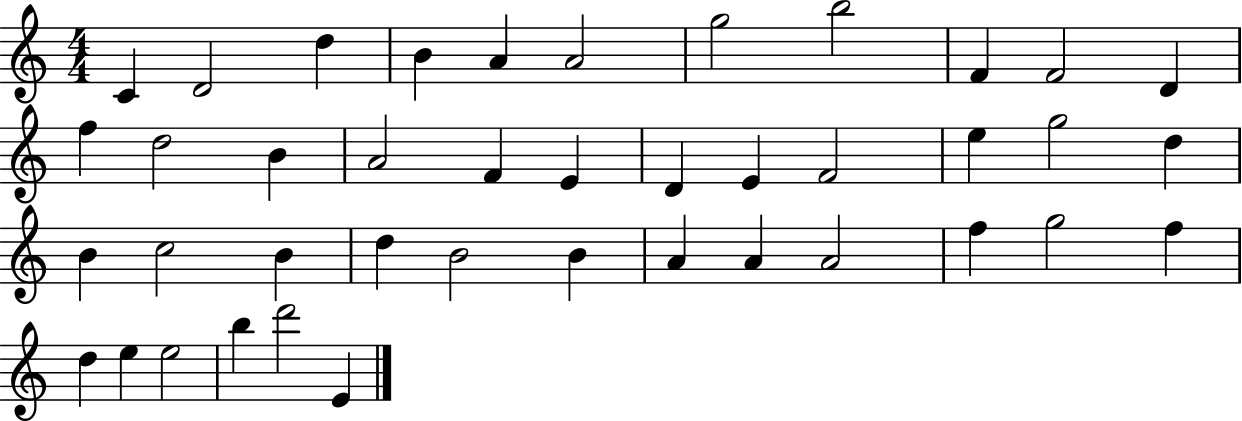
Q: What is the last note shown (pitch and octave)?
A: E4